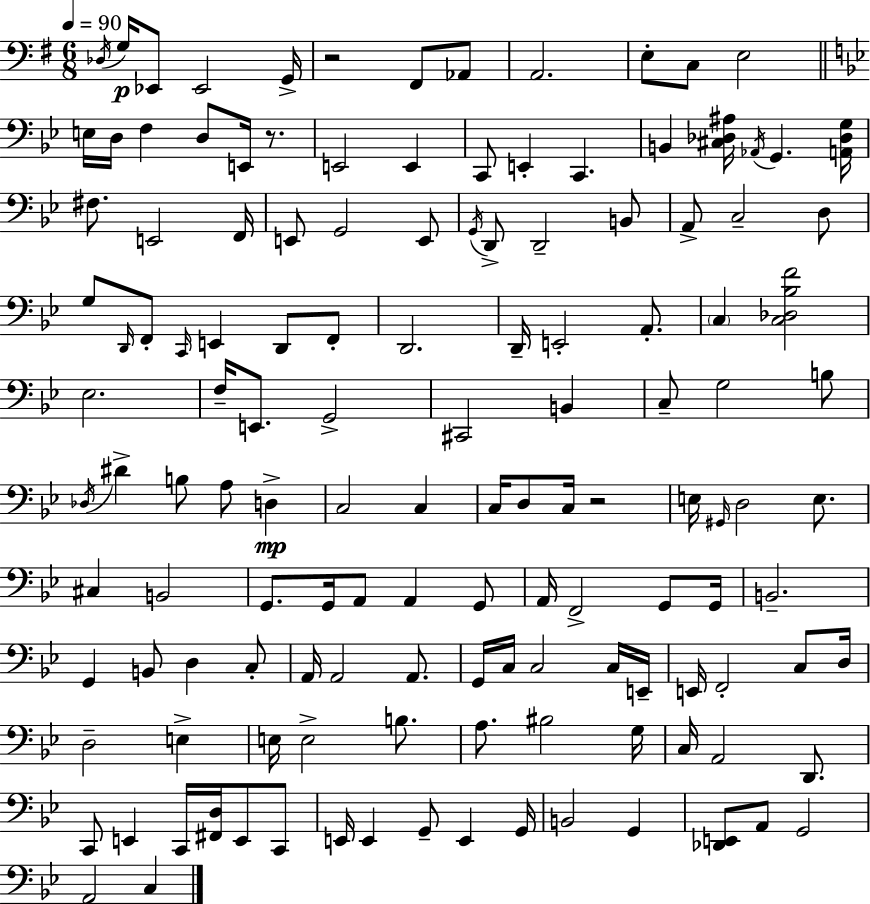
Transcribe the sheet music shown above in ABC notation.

X:1
T:
M:6/8
L:1/8
Q:1/4=90
K:Em clef=bass
{/_D,/2} !p!G,/2 _E,, _E,,4 !accent!G,,/2 | z4 F,, _A,, | A,,6 | .E, C, E,4 ||
K:Bb clef=bass
=E,/2 D,/2 F,2 D, =E,,/2 z3/2 | =E,,4 =E,,2 | C,, .=E,,2 C,,3 | =B,,2 [^C,_D,^A,]/2 {/_A,,/2} G,,3 [=A,,_D,G,]/2 |
^F,3/2 =E,,4 =F,,/2 | =E,, G,,4 =E,, | {/G,,/2} !accent!D,, !tenuto!D,,4 =B,, | !accent!A,, !tenuto!C,4 D, |
G, {D,,/2} .F,, {C,,/2} =E,,2 D,, .F,, | D,,6 | !tenuto!D,,/2 .=E,,4 .A,,3/2 | C,2 [C,_D,B,F]4 |
E,6 | !tenuto!F,/2 =E,,3/2 !accent!G,,4 | ^C,,4 =B,,2 | !tenuto!C, G,4 =B, |
{/_D,/2} !accent!^D2 =B, A, !mp!!accent!=D,2 | C,4 C,2 | C,/2 D, C,/2 z4 | =E,/2 {^G,,/2} D,4 =E,3/2 |
^C,2 =B,,4 | G,,3/2 G,,/2 A,, A,,2 G,, | A,,/2 !accent!F,,4 G,, G,,/2 | !tenuto!=B,,6 |
G,,2 =B,, D,2 .C, | A,,/2 A,,4 A,,3/2 | G,,/2 C,/2 C,4 C,/2 !tenuto!=E,,/2 | =E,,/2 .F,,4 C, D,/2 |
!tenuto!D,4 !accent!=E,2 | =E,/2 !accent!=E,4 =B,3/2 | A,3/2 ^B,4 G,/2 | C,/2 A,,4 D,,3/2 |
C,, =E,,2 C,,/2 [^F,,D,]/2 =E,, C,, | =E,,/2 =E,,2 !tenuto!G,, =E,,2 G,,/2 | =B,,4 G,,2 | [_D,,=E,,] A,, G,,4 |
A,,4 C,2 |]